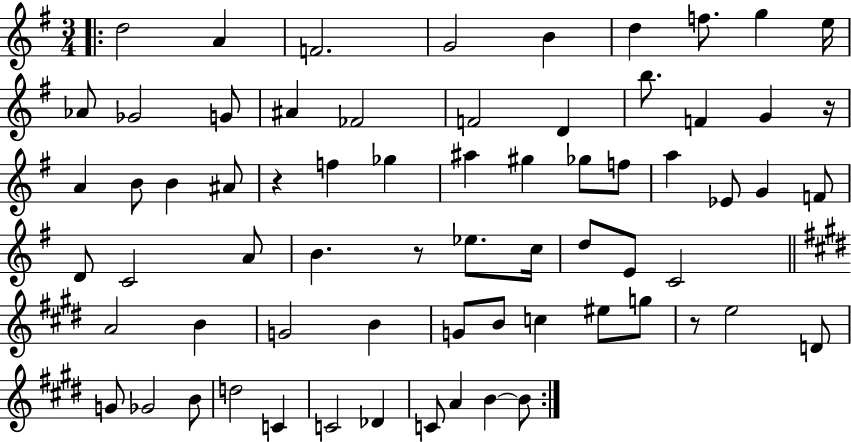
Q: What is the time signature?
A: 3/4